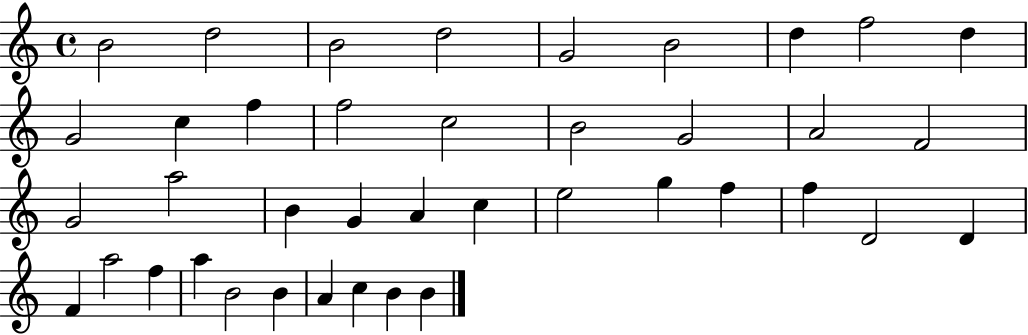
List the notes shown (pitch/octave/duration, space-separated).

B4/h D5/h B4/h D5/h G4/h B4/h D5/q F5/h D5/q G4/h C5/q F5/q F5/h C5/h B4/h G4/h A4/h F4/h G4/h A5/h B4/q G4/q A4/q C5/q E5/h G5/q F5/q F5/q D4/h D4/q F4/q A5/h F5/q A5/q B4/h B4/q A4/q C5/q B4/q B4/q